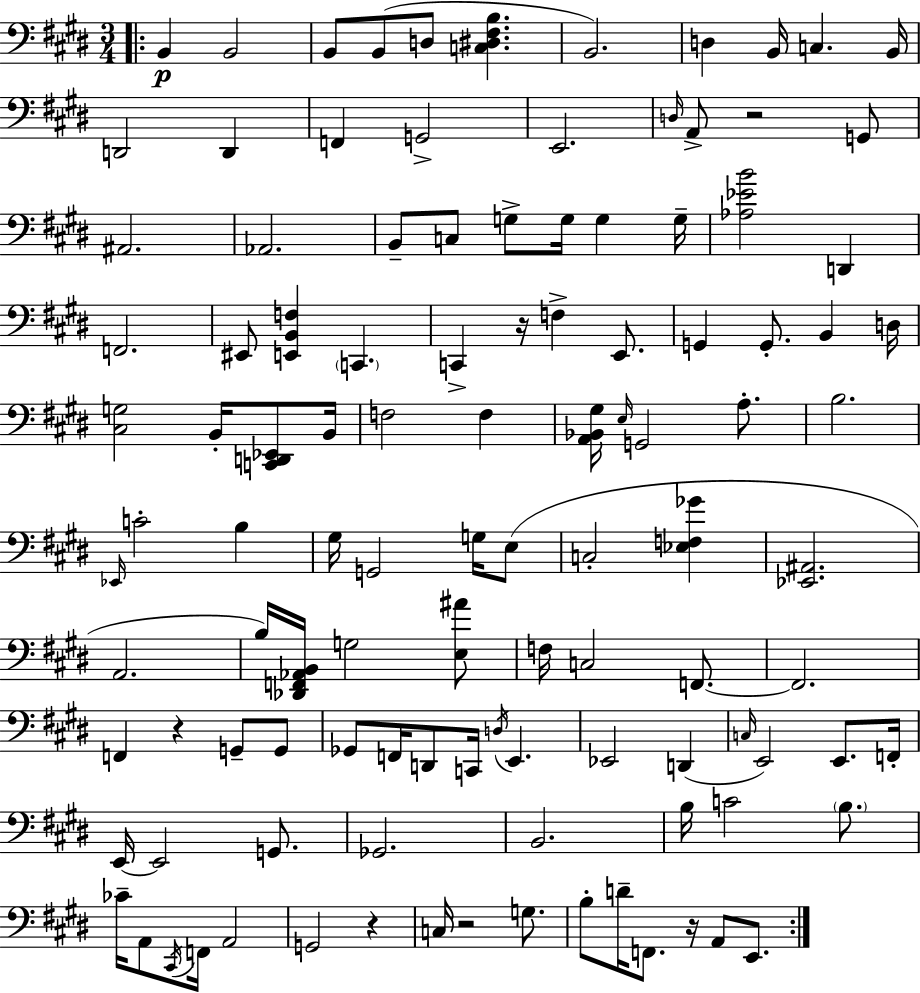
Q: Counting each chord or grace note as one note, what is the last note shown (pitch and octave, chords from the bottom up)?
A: E2